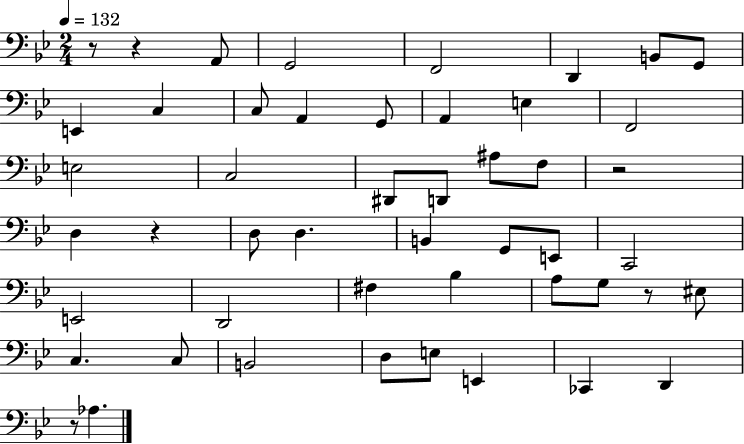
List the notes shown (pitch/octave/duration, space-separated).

R/e R/q A2/e G2/h F2/h D2/q B2/e G2/e E2/q C3/q C3/e A2/q G2/e A2/q E3/q F2/h E3/h C3/h D#2/e D2/e A#3/e F3/e R/h D3/q R/q D3/e D3/q. B2/q G2/e E2/e C2/h E2/h D2/h F#3/q Bb3/q A3/e G3/e R/e E#3/e C3/q. C3/e B2/h D3/e E3/e E2/q Cb2/q D2/q R/e Ab3/q.